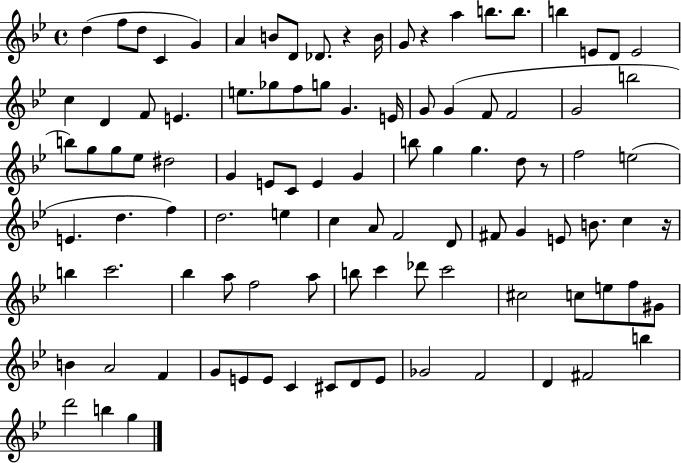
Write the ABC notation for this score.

X:1
T:
M:C
L:1/8
K:Bb
(d2 f d C2 G2) | A2 =B D _D3/2 z2 =B/2 | G z2 a2 =b3/2 =b3/2 | =b2 =E D =E4 |
c2 D2 F =E3 | =e3/2 _g f =g =G3 =E/2 | G (G2 F F4 | G4 =b4 |
=b) g g e ^d4 | G2 =E C =E2 G2 | =b g2 g3 d z | f4 (=e4 |
=E3 d3 f2) | d6 =e2 | c2 A F4 D | ^F G2 =E =B3/2 c2 z/2 |
=b2 c'6 | b2 a f4 a | =b c'2 _d' c'4 | ^c4 =c =e f ^G |
=B2 A4 F2 | G =E =E C2 ^C D =E | _G4 F4 | D2 ^F4 =b2 |
d'4 =b2 g2 |]